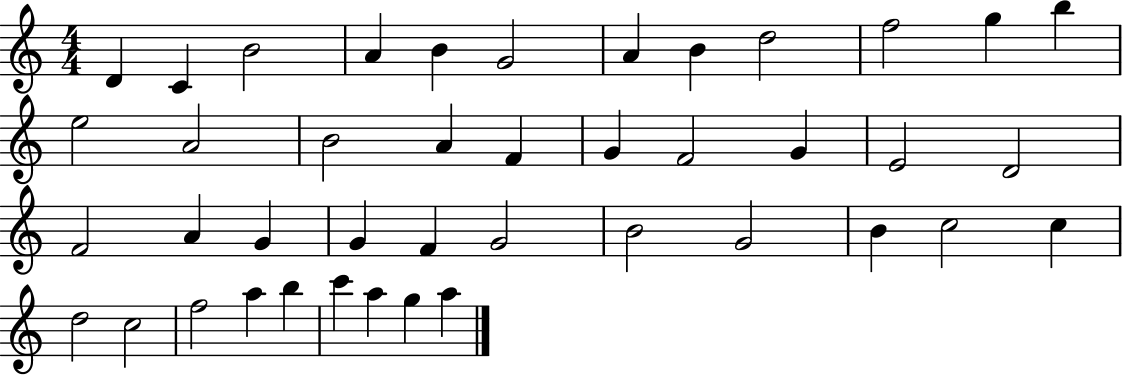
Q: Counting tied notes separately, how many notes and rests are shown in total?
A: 42